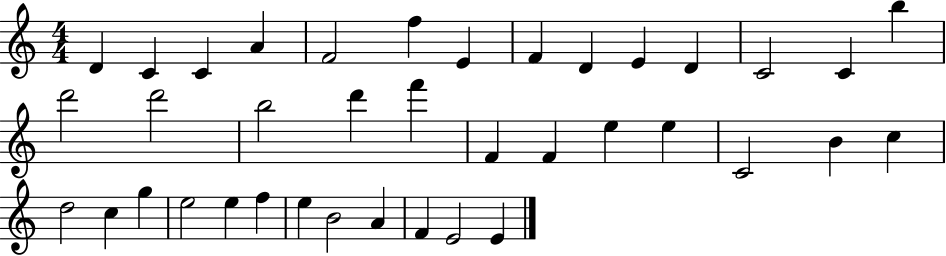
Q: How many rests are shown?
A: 0